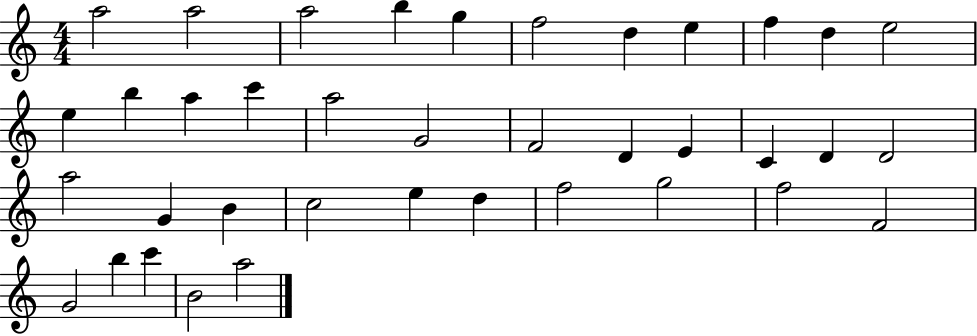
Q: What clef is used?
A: treble